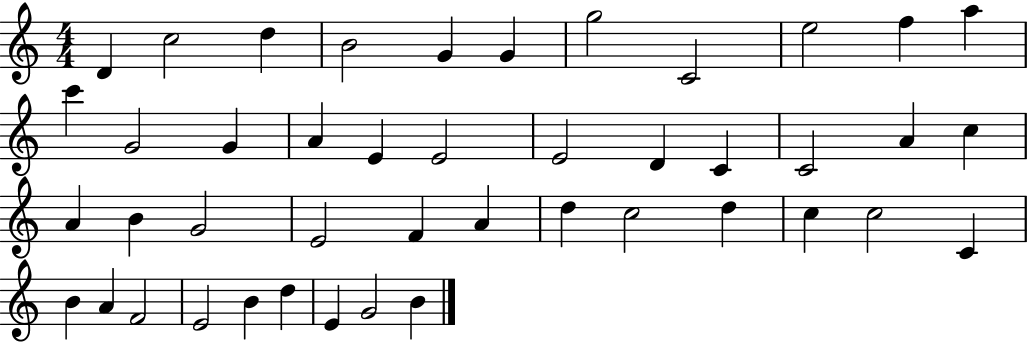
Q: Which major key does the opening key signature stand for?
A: C major